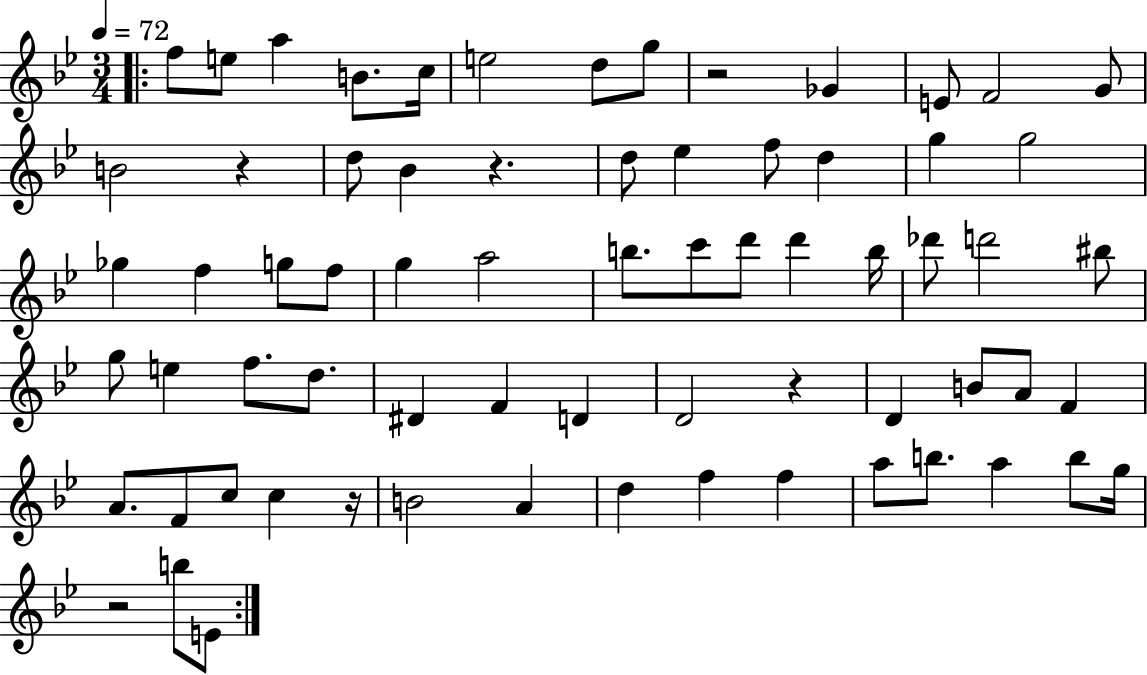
F5/e E5/e A5/q B4/e. C5/s E5/h D5/e G5/e R/h Gb4/q E4/e F4/h G4/e B4/h R/q D5/e Bb4/q R/q. D5/e Eb5/q F5/e D5/q G5/q G5/h Gb5/q F5/q G5/e F5/e G5/q A5/h B5/e. C6/e D6/e D6/q B5/s Db6/e D6/h B#5/e G5/e E5/q F5/e. D5/e. D#4/q F4/q D4/q D4/h R/q D4/q B4/e A4/e F4/q A4/e. F4/e C5/e C5/q R/s B4/h A4/q D5/q F5/q F5/q A5/e B5/e. A5/q B5/e G5/s R/h B5/e E4/e